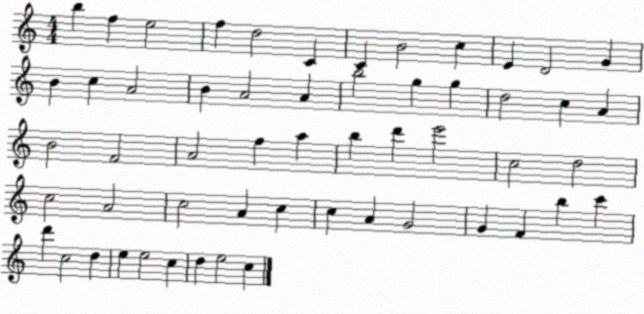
X:1
T:
M:4/4
L:1/8
K:C
b2 f2 e4 | f2 d4 C2 | C2 B4 c2 | E2 D4 G2 |
B2 c2 A4 | B2 A4 A2 | b4 g2 g2 | d4 c2 A2 |
B4 F4 | A4 f2 a2 | b2 d'2 e'4 | c4 d4 |
c4 A4 | c4 A2 c2 | c2 A2 G4 | G2 F2 b2 c'2 |
d'2 c4 d2 | e2 e4 c2 | d2 e4 c2 |]